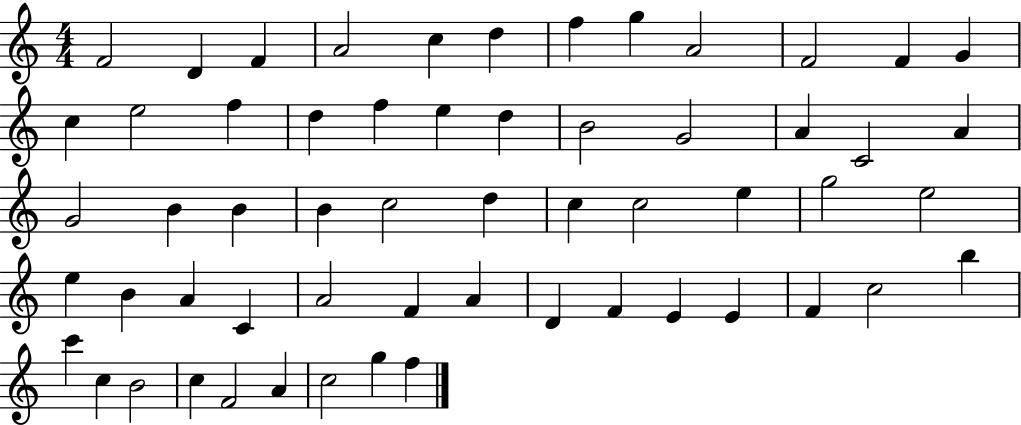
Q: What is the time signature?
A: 4/4